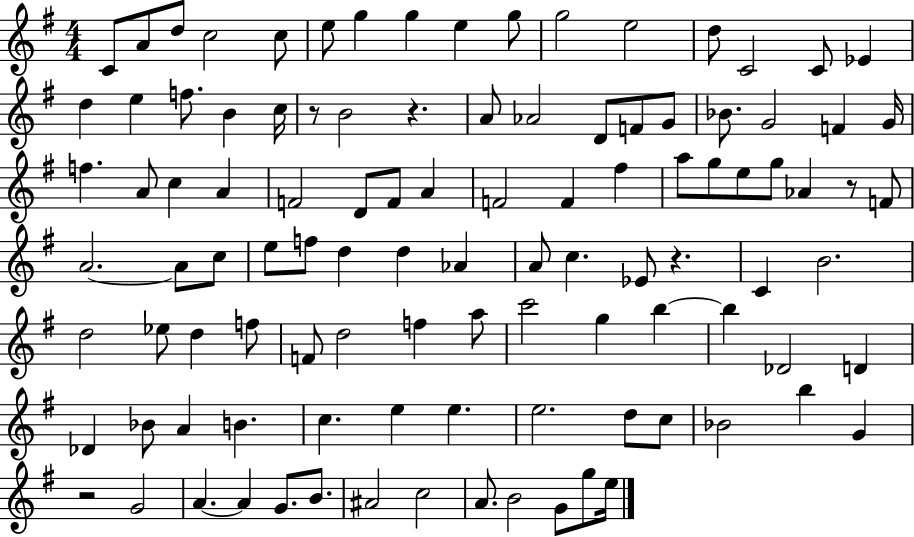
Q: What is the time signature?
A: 4/4